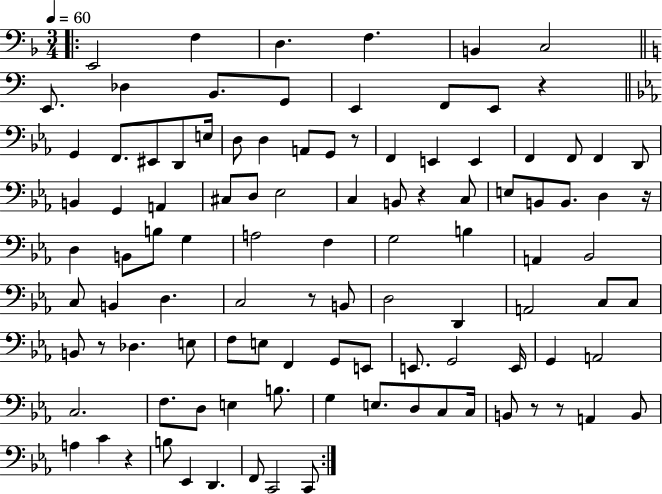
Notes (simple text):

E2/h F3/q D3/q. F3/q. B2/q C3/h E2/e. Db3/q B2/e. G2/e E2/q F2/e E2/e R/q G2/q F2/e. E#2/e D2/e E3/s D3/e D3/q A2/e G2/e R/e F2/q E2/q E2/q F2/q F2/e F2/q D2/e B2/q G2/q A2/q C#3/e D3/e Eb3/h C3/q B2/e R/q C3/e E3/e B2/e B2/e. D3/q R/s D3/q B2/e B3/e G3/q A3/h F3/q G3/h B3/q A2/q Bb2/h C3/e B2/q D3/q. C3/h R/e B2/e D3/h D2/q A2/h C3/e C3/e B2/e R/e Db3/q. E3/e F3/e E3/e F2/q G2/e E2/e E2/e. G2/h E2/s G2/q A2/h C3/h. F3/e. D3/e E3/q B3/e. G3/q E3/e. D3/e C3/e C3/s B2/e R/e R/e A2/q B2/e A3/q C4/q R/q B3/e Eb2/q D2/q. F2/e C2/h C2/e